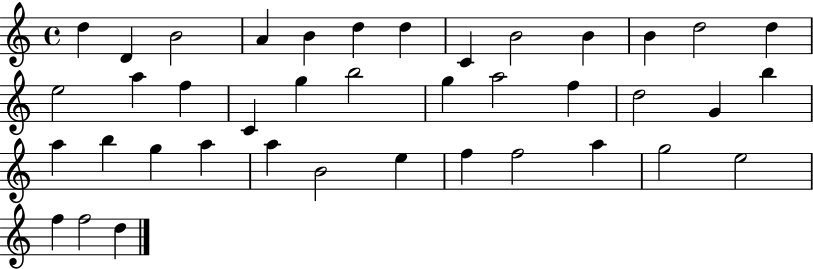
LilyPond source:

{
  \clef treble
  \time 4/4
  \defaultTimeSignature
  \key c \major
  d''4 d'4 b'2 | a'4 b'4 d''4 d''4 | c'4 b'2 b'4 | b'4 d''2 d''4 | \break e''2 a''4 f''4 | c'4 g''4 b''2 | g''4 a''2 f''4 | d''2 g'4 b''4 | \break a''4 b''4 g''4 a''4 | a''4 b'2 e''4 | f''4 f''2 a''4 | g''2 e''2 | \break f''4 f''2 d''4 | \bar "|."
}